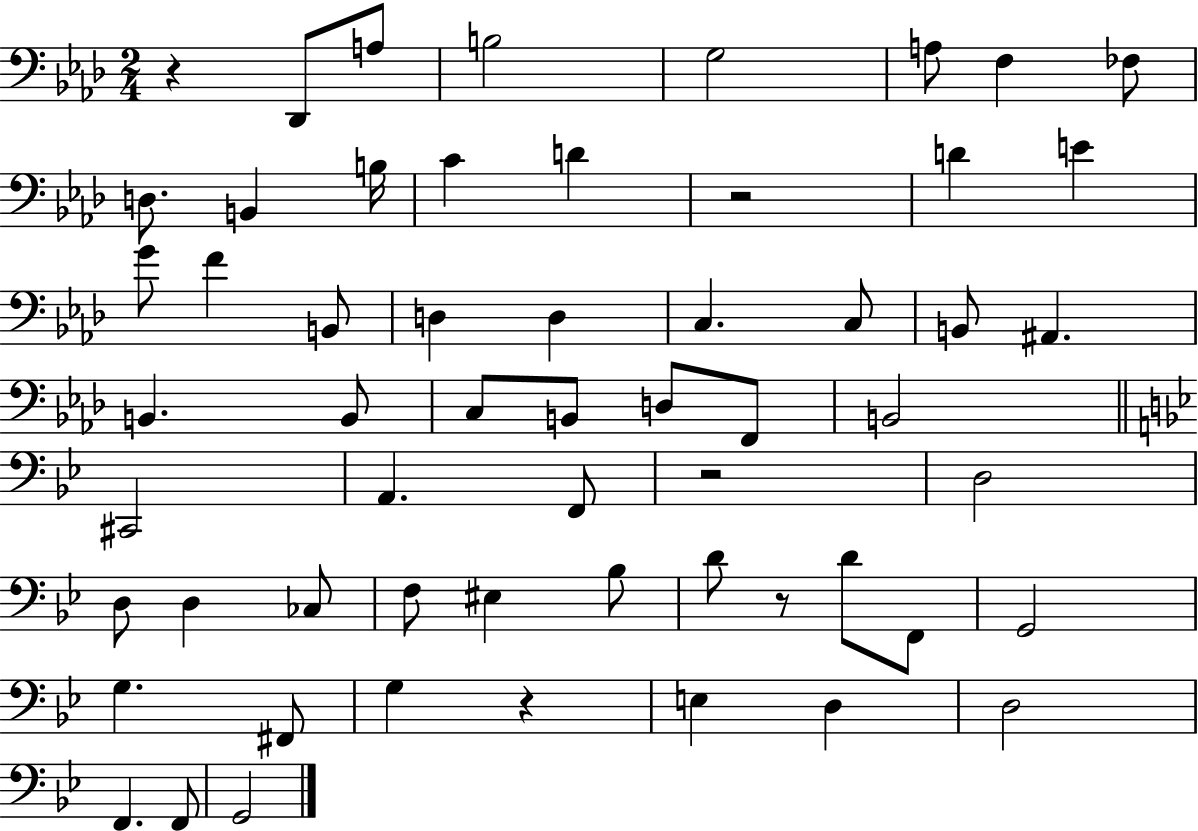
X:1
T:
M:2/4
L:1/8
K:Ab clef=bass
z2 D,, =A, | =B,4 | G,4 | =A, F,2 _F, |
=D,3/2 =B,,2 =B,/2 | C2 =D2 | z4 | =D2 =E2 |
G F2 =B,, | =D,2 =D,2 | C,3 C, | =B,, ^A,,3 |
=B,,3 =B,, | C, =B,, =D, F,, | =B,,4 ||
K:Bb clef=bass
^C,,4 | A,,3 F,, | z4 | D,4 |
D, D,2 _C, | F, ^E,2 B, | D z D F,, | G,,4 |
G,3 ^F,, | G,2 z2 | =E,2 D,2 | D,4 |
F,,3 F,, | G,,4 |]